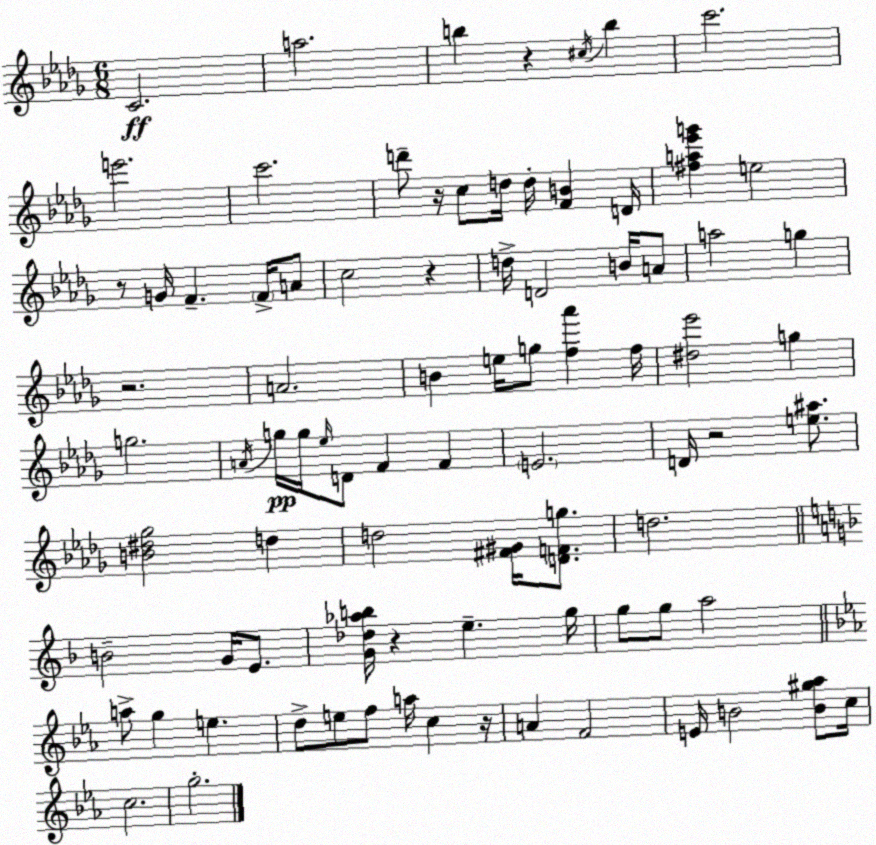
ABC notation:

X:1
T:
M:6/8
L:1/8
K:Bbm
!ff!C6 | =a6 | =b2 z2 {/^c/2} =b2 | c'6 |
=e'6 | c'6 | !tenuto!=d' z/2 c =d/2 .=d/2 [F=B]2 =D/2 | [^f=ae'=g']2 =e4 |
z =G/2 !tenuto!F3 !accent!F/2 =A | c4 z2 | !accent!=d/2 =D4 =B/2 =A | =a4 =g2 |
z6 | =A6 | =B2 =e/2 =g [fa']2 f/2 | [^de']4 =g2 |
=g6 | {/=A/2} !pp!=g/2 =g/2 {e/2} =D F2 F2 | =E6 | =D/2 z4 [=e^a]3/2 |
[=B^dg]4 =d2 | =d4 [^F^G]/2 [=D=F=g]3/2 | =d6 ||
K:F
!tenuto!=B4 G/2 E3/2 | [G_d_a=b]/2 z2 !tenuto!e3 g/2 | g g a4 ||
K:Cm
!accent!=a g2 =e3 | !accent!d =e f =a/2 c2 z/2 | =A2 F4 | =E/2 =B4 [=B^ga] c/2 |
c6 | .g6 |]